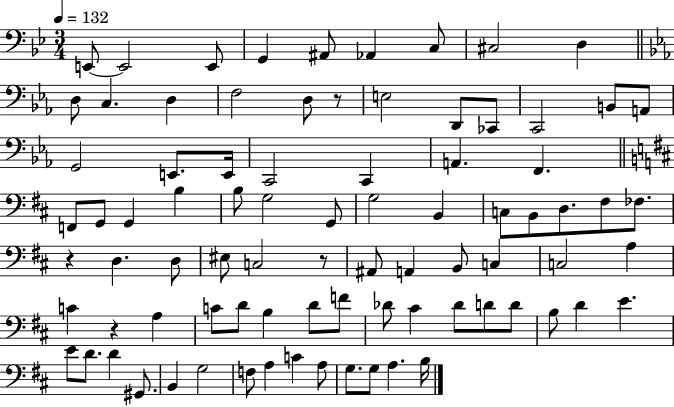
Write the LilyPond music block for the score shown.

{
  \clef bass
  \numericTimeSignature
  \time 3/4
  \key bes \major
  \tempo 4 = 132
  e,8~ e,2 e,8 | g,4 ais,8 aes,4 c8 | cis2 d4 | \bar "||" \break \key c \minor d8 c4. d4 | f2 d8 r8 | e2 d,8 ces,8 | c,2 b,8 a,8 | \break g,2 e,8. e,16 | c,2 c,4 | a,4. f,4. | \bar "||" \break \key d \major f,8 g,8 g,4 b4 | b8 g2 g,8 | g2 b,4 | c8 b,8 d8. fis8 fes8. | \break r4 d4. d8 | eis8 c2 r8 | ais,8 a,4 b,8 c4 | c2 a4 | \break c'4 r4 a4 | c'8 d'8 b4 d'8 f'8 | des'8 cis'4 des'8 d'8 d'8 | b8 d'4 e'4. | \break e'8 d'8. d'4 gis,8. | b,4 g2 | f8 a4 c'4 a8 | g8. g8 a4. b16 | \break \bar "|."
}